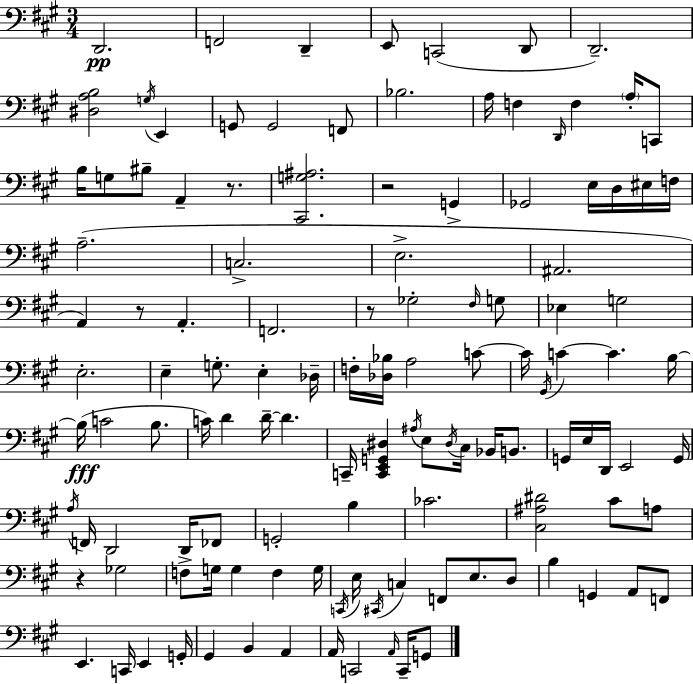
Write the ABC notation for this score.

X:1
T:
M:3/4
L:1/8
K:A clef=bass
!pp!D,,6 | =F,,4 !tenuto!D,,2 | E,, (=C,,4 D,, | !tenuto!D,,6) |
[^D,A,B,]4 {/=G,/2} E,,2 | =G,, =G,,4 =F,, | _B,6 | A,/2 =F,2 {D,,/2} =F,2 .A,/2 =C,, |
B,/2 =G, !tenuto!^B, !tenuto!A,,2 z3/2 | [C,,=G,^A,]6 | z4 !accent!=G,,2 | _G,,4 E,/2 D,/2 ^E,/2 =F,/2 |
(!tenuto!A,6 | !accent!=C,6 | !accent!E,6 | ^A,,6 |
A,,2) z .A,,3 | =F,,6 | z ._G,4 {F,/2} =G, | _E,2 =G,4 |
.E,6 | !tenuto!E,2 .=G,3/2 .E,2 !tenuto!_D,/2 | .=F,/2 [_D,_B,]/2 A,4 =C- | =C/2 {/G,,/2} =C2- =C3 B,/2- |
(!fff!B,/2 =C4 B,3/2 | =C/2) D2 !tenuto!D/2- D3 | !tenuto!=C,,/2 [=C,,E,,=G,,^D,]2 {/^A,/2} E, {/^D,/2} ^C,/2 _B,,/2 =B,,3/2 | =G,,/2 E,/2 D,,/2 E,,4 =G,,/2 |
{/A,/2} =F,,/2 D,,4 D,,/2 _F,, | .=G,,4 B,2 | _C6 | [C,^A,^D]4 C =A, |
z2 _G,4 | !accent!=F, =G,/2 =G,2 =F,2 =G,/2 | {/=C,,/2} E,/2 {/^C,,/2} =C,2 =F,, E,3/2 D, | B,2 =G,,2 A,, =F,, |
E,,3 =C,,/2 E,,2 .=G,,/2 | G,,2 B,,2 A,,2 | A,,/2 =C,,4 {A,,/2} !tenuto!=C,,/2 =G,, |]